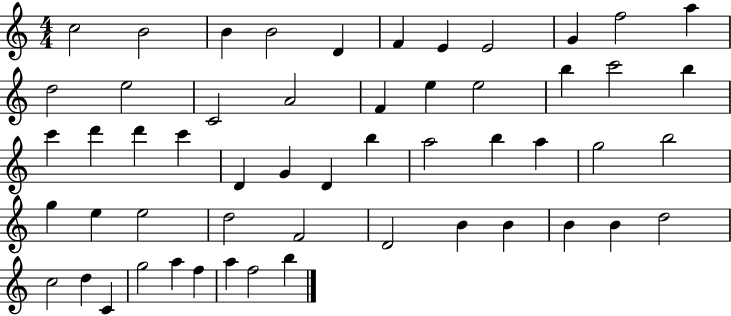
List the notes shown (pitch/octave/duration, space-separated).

C5/h B4/h B4/q B4/h D4/q F4/q E4/q E4/h G4/q F5/h A5/q D5/h E5/h C4/h A4/h F4/q E5/q E5/h B5/q C6/h B5/q C6/q D6/q D6/q C6/q D4/q G4/q D4/q B5/q A5/h B5/q A5/q G5/h B5/h G5/q E5/q E5/h D5/h F4/h D4/h B4/q B4/q B4/q B4/q D5/h C5/h D5/q C4/q G5/h A5/q F5/q A5/q F5/h B5/q